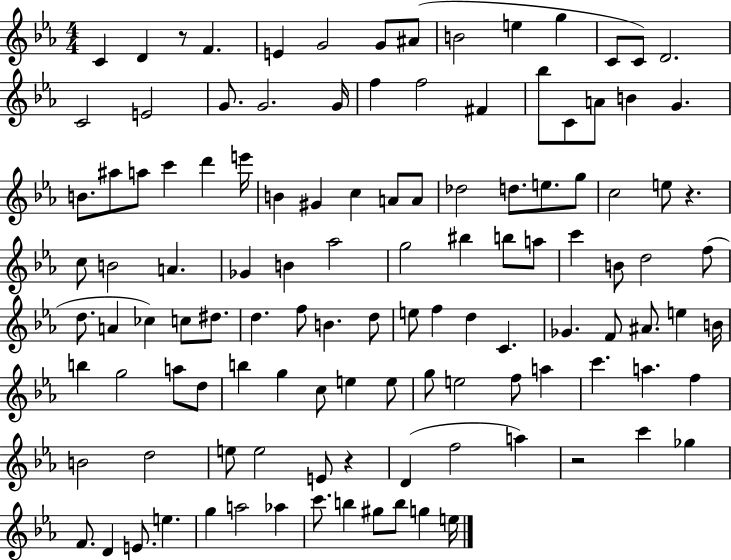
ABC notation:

X:1
T:
M:4/4
L:1/8
K:Eb
C2 D2 z F3 | =E2 G4 G (^A | =B4 =e2 g2 | C C) D6 |
C4 =E4 | G3/2 G6 G/2 | f2 f4 ^F2 | b C =A =B2 G3 |
=B3/2 ^a =a c'2 d'2 =e'/2 | =B2 ^G2 c2 =A =A | _d4 =d3/2 =e3/2 g | c4 =e z3 |
c =B4 =A3 | _G2 =B2 a4 | g4 ^b2 =b =a | c'2 =B d4 (f |
d3/2 =A2 _c2) =c ^d3/2 | d3 f =B3 d | =e f2 d2 C3 | _G3 F ^A3/2 =e2 =B/2 |
=b2 g4 =a d | =b2 g2 c =e2 =e | g =e4 f =a2 | c'3 =a3 f2 |
=B4 d4 | =e =e4 =E z2 | (D2 f4 =a2) | z4 c'2 _g2 |
F3/2 D2 =E3/2 =e3 | g2 =a4 _a2 | c'3/2 =b2 ^g =b =g2 =e/2 |]